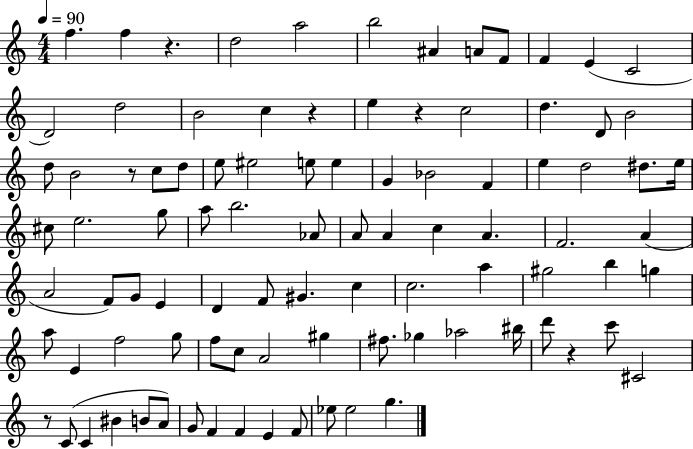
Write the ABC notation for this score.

X:1
T:
M:4/4
L:1/8
Q:1/4=90
K:C
f3 f2 z3 | d4 a4 | b4 ^A2 =A F | F2 (E2 C4 |
D4) d4 | B4 c2 z2 | e2 z2 c4 | d3 D B4 |
d B4 z c d | e ^e4 =e =e2 | G2 _B4 F2 | e2 d4 ^d3/2 e/2 |
^c e6 g | a b6 _A | A A2 c2 A3 | F6 (A2 |
A4 F) G E2 | D2 F ^G3 c2 | c6 a2 | ^g4 b2 =g2 |
a E2 f4 g | f c A4 ^g2 | ^f3/2 _g2 _a4 ^b/2 | d' z2 c' ^C4 |
z (C C2 ^B2 =B A) | G F2 F2 E2 F | _e _e4 g3 |]